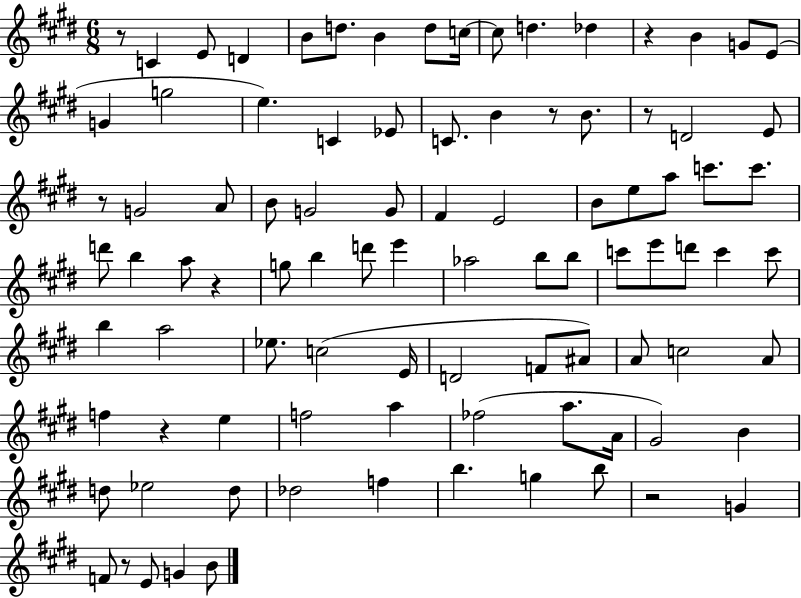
X:1
T:
M:6/8
L:1/8
K:E
z =C2 E =D2 | B =d3/2 B2 =d =c/2- | =c =d3 _d2 | z2 B2 =G (E |
=G2 =g4 | e3) =C2 _E | =C3/2 B2 z B3/2 | z =D4 E |
z =G4 A | B =G4 =G | F2 E4 | B e a =c'3/2 =c'3/2 |
=d' b2 a z2 | =g b2 =d' e'2 | _a4 b b | =c' e' =d' =c'2 =c' |
b2 a4 | _e3/2 (=c4 =E/2 | =D4 =F ^A) | A =c4 A |
=f2 z2 e2 | =f4 a2 | (_f4 a3/2 A/2 | G4) B2 |
=d _e4 =d | _d4 =f2 | b3 =g2 b | z4 =G2 |
=F z E =G2 B |]